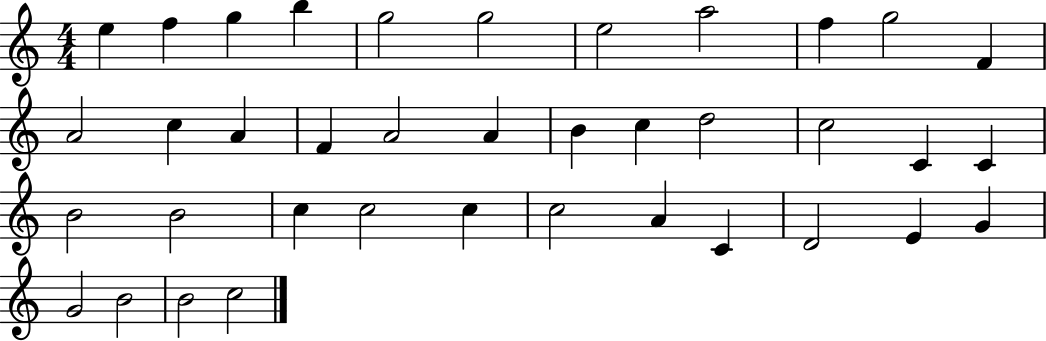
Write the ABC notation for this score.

X:1
T:
M:4/4
L:1/8
K:C
e2 f2 g2 b2 | g4 g4 | e4 a4 | f2 g4 F2 |
A4 c2 A2 | F2 A4 A2 | B2 c2 d4 | c4 C2 C2 |
B4 B4 | c2 c4 c2 | c4 A2 C2 | D4 E2 G2 |
G4 B4 | B4 c4 |]